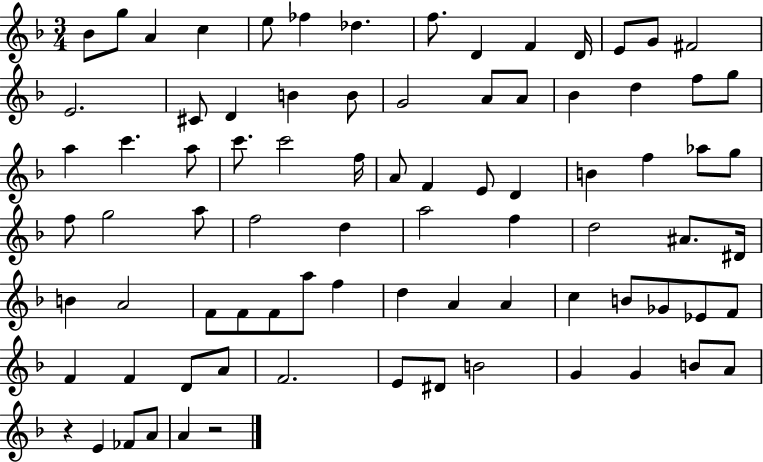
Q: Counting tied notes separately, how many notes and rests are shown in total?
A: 83